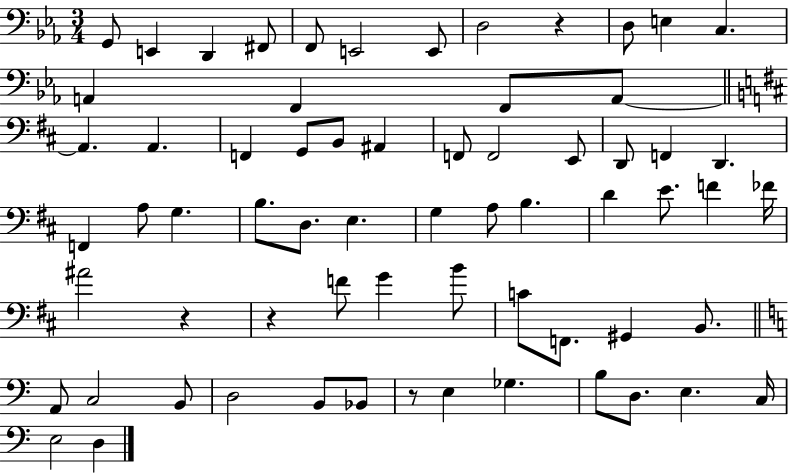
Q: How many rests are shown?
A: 4